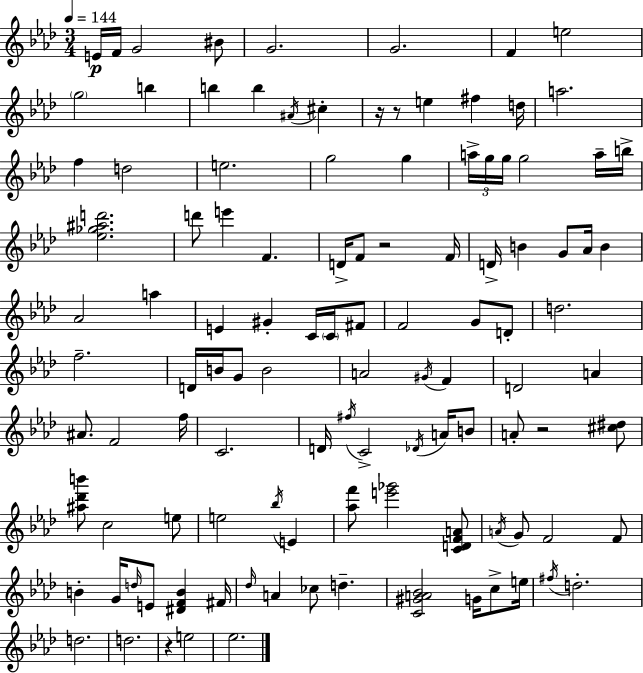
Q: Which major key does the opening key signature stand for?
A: Ab major